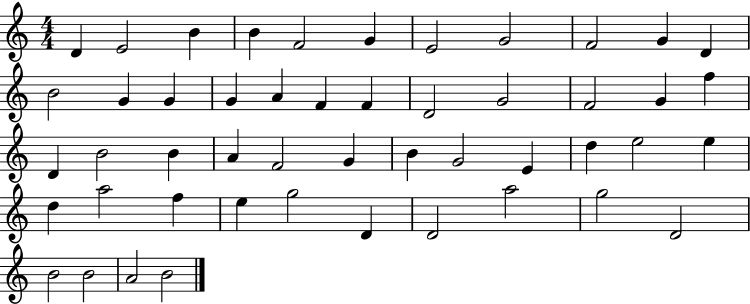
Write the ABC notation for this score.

X:1
T:
M:4/4
L:1/8
K:C
D2 E4 B2 | B2 F4 G2 | E4 G4 | F4 G2 D2 |
B4 G2 G2 | G2 A2 F2 F2 | D4 G4 | F4 G2 f2 |
D2 B4 B2 | A2 F4 G2 | B2 G4 E2 | d2 e4 e2 |
d2 a4 f2 | e2 g4 D2 | D4 a4 | g4 D4 |
B4 B4 | A4 B4 |]